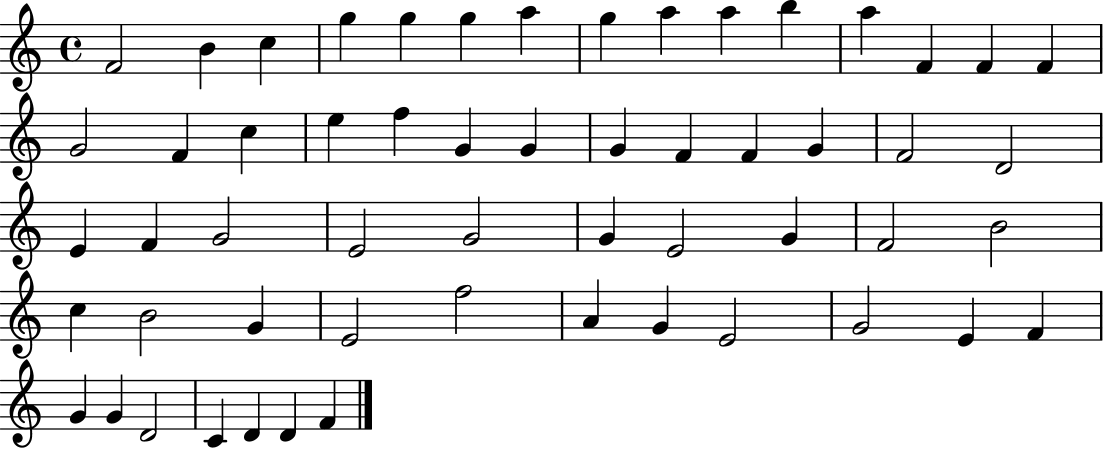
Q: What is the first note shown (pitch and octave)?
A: F4